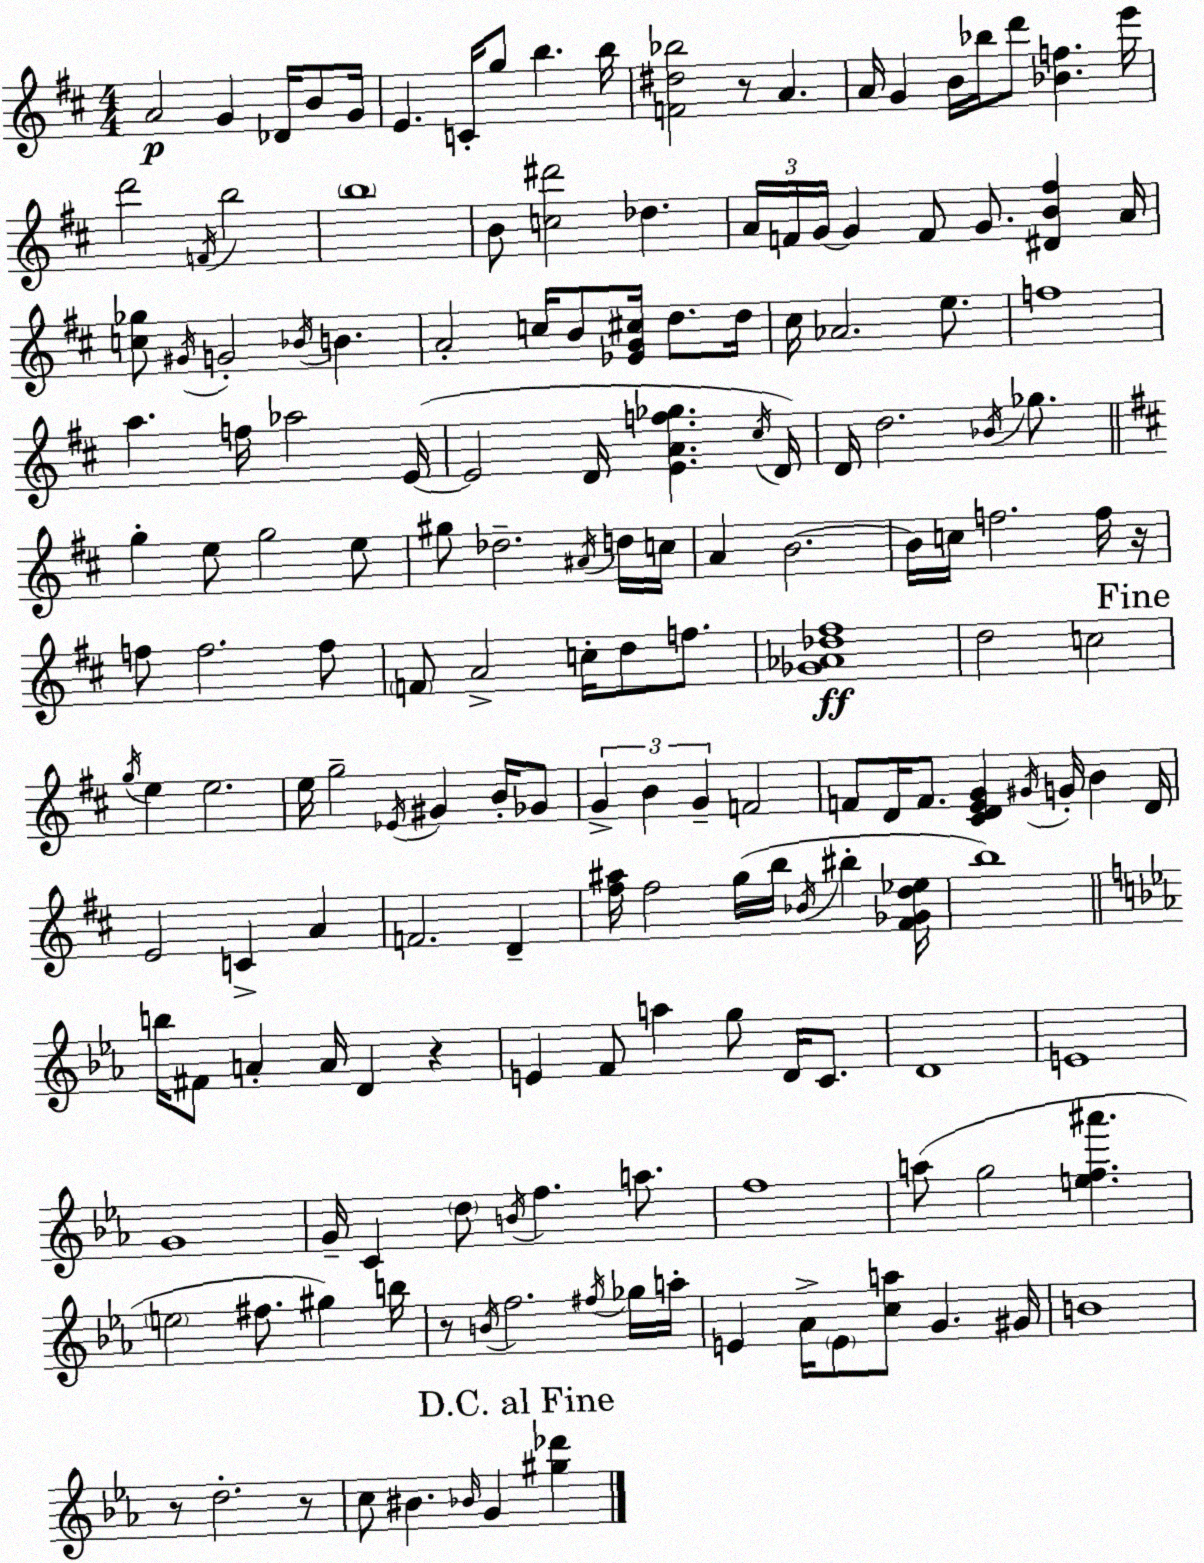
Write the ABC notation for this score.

X:1
T:
M:4/4
L:1/8
K:D
!p!A4 G2 _D/2 B G/2 | E3 .=C/2 g b3 b/2 | [=F^d_b]4 z A3 | A/2 G2 B/2 _b/2 d' [_B=f]3 e'/2 |
d'4 {/=F/2} b4 | b8 | B [=c^d']4 _d3 | (3A/2 =F/2 G/2- G2 =F G3/2 [^DB^f]2 A/2 |
[=c_g] {/^G/2} .=G4 {/_B/2} =B3 | .A4 =c/2 B [_EG^c]/2 d3/2 d/2 | c/2 _A6 e3/2 | =f8 |
a3 =f/2 _a4 (E/2- | E4 D/2 [EA=f_g]3 {/c/2} D/2) | D/2 d6 {/_B/2} _g3/2 ||
K:Bm
.g2 e g4 e | ^g !tenuto!_d6 {/^A/2} =d/2 =c/2 | A2 B6- | B/2 =c/2 =f6 =f/2 z/2 |
=f =f6 =f | =F !accent!A4 .=c/2 d =f3/2 | !ff![_G_A_df]8 | d4 =c4 "^Fine"|
{/g/2} e2 e6 | e/2 !tenuto!g4 {/_E/2} ^G2 .B/2 _G | (3!accent!G2 B2 !tenuto!G2 =F4 | =F D/2 =F3/2 [CDEG]2 {/^G/2} .=G/2 B2 D/2 |
E4 !accent!=C2 A2 | =F6 !tenuto!D2 | [f^a]/2 f4 (g/2 b/2 {/_B/2} .^b2 [F_Gd_e]/2 | b8) ||
K:Eb
=b/2 ^F .=A2 =A/2 D2 z2 | =E2 F =a2 g D/2 C3/2 | D8 | =E8 |
G8 | !tenuto!G/2 C2 d {/=B/2} f3 =a3/2 | f8 | (=a g4 [=ef^a']3 |
=e4 ^f3/2 ^g2) =b/2 | z {/=B/2} f6 {/^f/2} _g/2 .=a/2 | =E2 !accent!A/2 =E [c=a] G3 ^G/2 | =B8 |
z .d6 z | c ^B3 {_B/2} G2 [^g_d']2 "^D.C. al Fine"|]